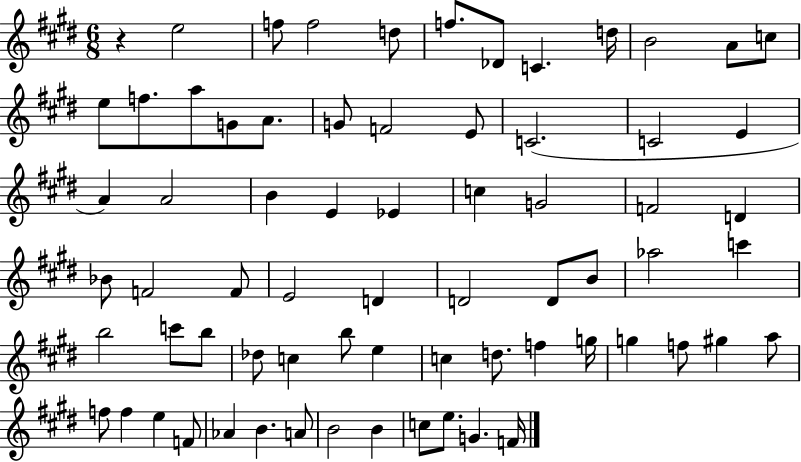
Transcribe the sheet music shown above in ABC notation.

X:1
T:
M:6/8
L:1/8
K:E
z2 e4 | =f =f4 =d | =f3/2 _D =C3 =d/2 | B4 A =c |
e =f3/2 a =G A3/2 | =G =F4 E | (=C6 | =C4 E2 |
A2) A4 | B2 E2 _E2 | =c2 =G4 | =F4 =D2 |
_B =F4 =F | E4 =D2 | =D4 =D B | _a4 =c'2 |
b4 =c' b | _d =c2 b e2 | =c2 =d3/2 =f2 =g/2 | =g2 =f ^g2 a |
=f =f2 e2 =F | _A2 B3 =A | B4 B2 | =c e3/2 =G3 =F/2 |]